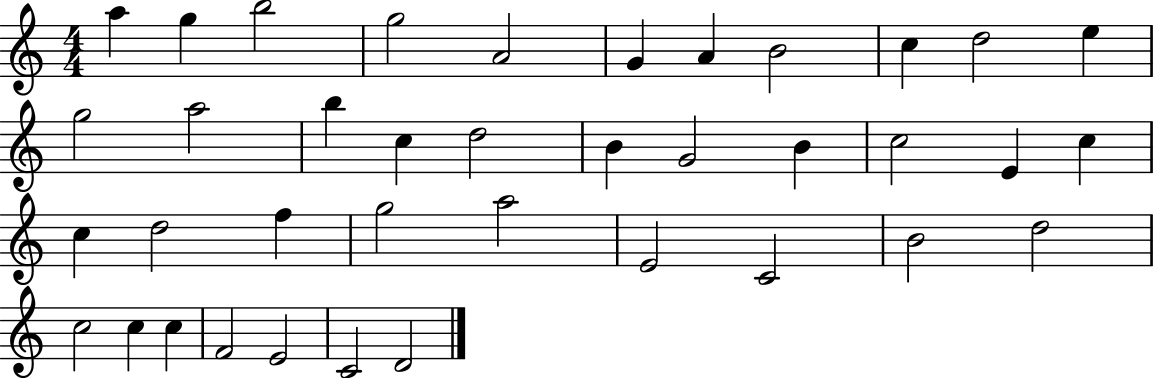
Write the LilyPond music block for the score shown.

{
  \clef treble
  \numericTimeSignature
  \time 4/4
  \key c \major
  a''4 g''4 b''2 | g''2 a'2 | g'4 a'4 b'2 | c''4 d''2 e''4 | \break g''2 a''2 | b''4 c''4 d''2 | b'4 g'2 b'4 | c''2 e'4 c''4 | \break c''4 d''2 f''4 | g''2 a''2 | e'2 c'2 | b'2 d''2 | \break c''2 c''4 c''4 | f'2 e'2 | c'2 d'2 | \bar "|."
}